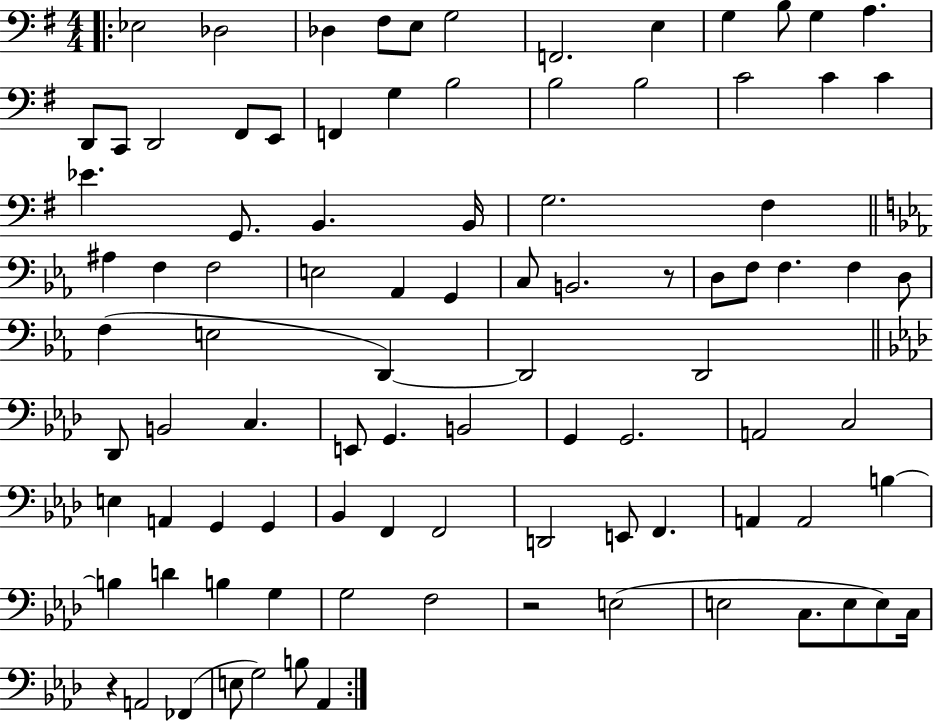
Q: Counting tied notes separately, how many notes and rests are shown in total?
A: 93